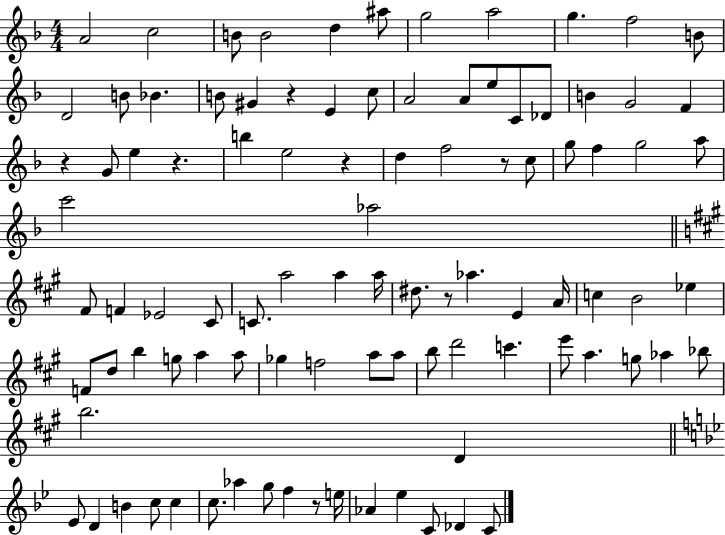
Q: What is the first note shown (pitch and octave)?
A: A4